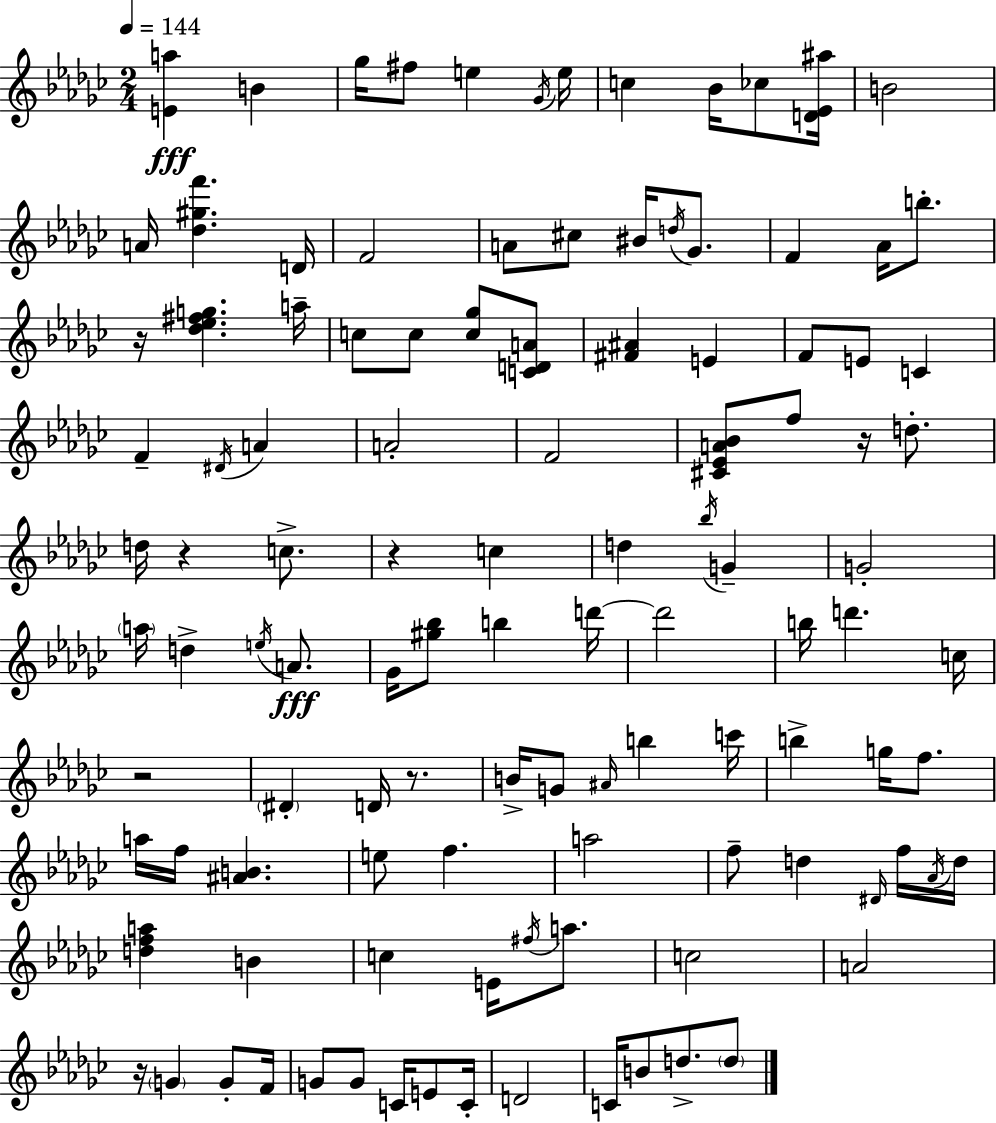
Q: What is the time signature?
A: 2/4